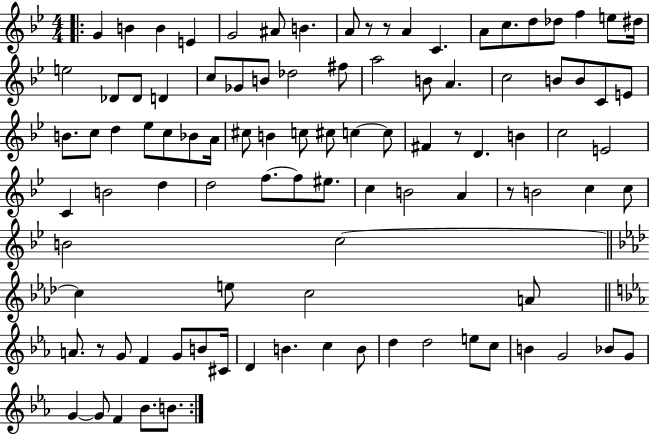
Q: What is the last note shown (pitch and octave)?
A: B4